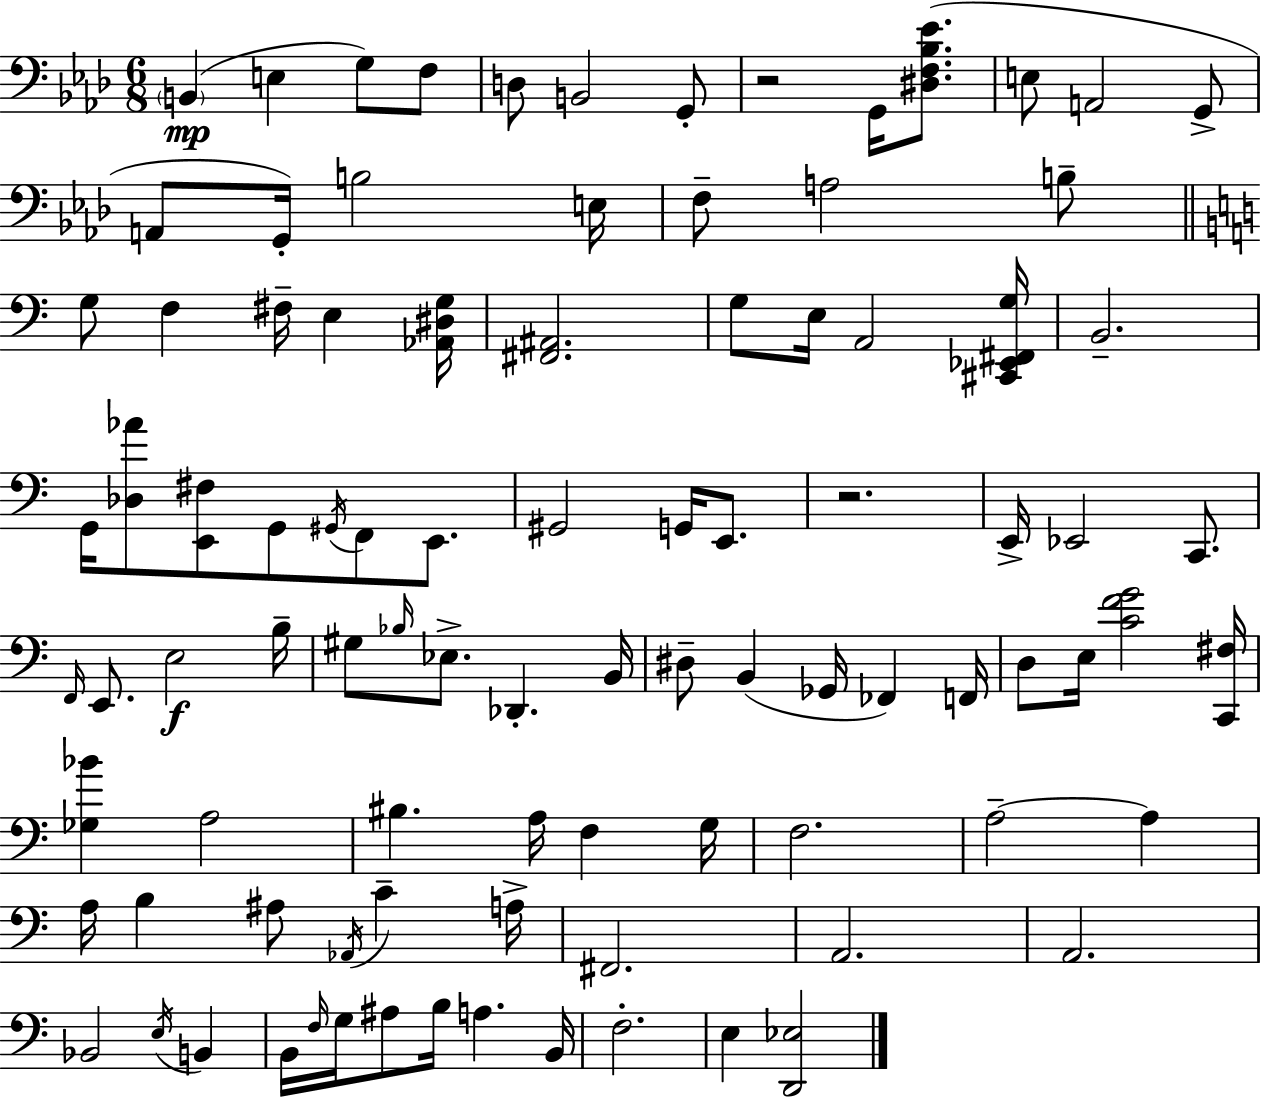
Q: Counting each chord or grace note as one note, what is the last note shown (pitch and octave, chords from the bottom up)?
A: [D2,Eb3]